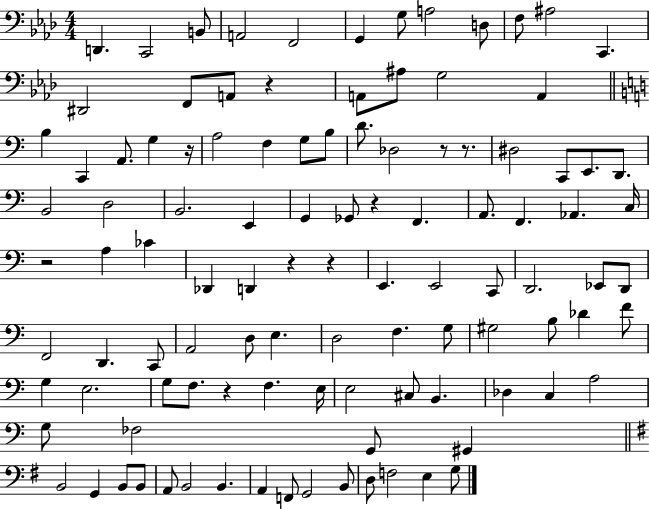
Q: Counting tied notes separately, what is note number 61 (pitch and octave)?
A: D3